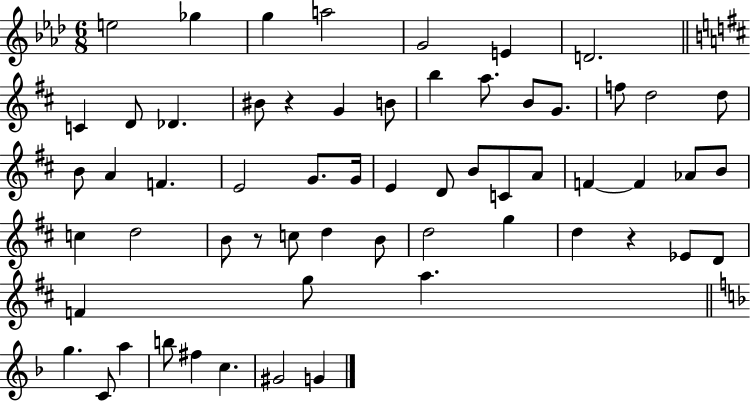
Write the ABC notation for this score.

X:1
T:
M:6/8
L:1/8
K:Ab
=e4 _g2 | g2 =a4 | G4 =E2 | =D6 ||
K:Bm
=C2 D _D3 | ^B z2 G2 =B | b2 a3/2 B G3/2 | =f d4 d |
B A2 =F3 | E4 G3/2 G/2 | E2 D B =C A | =F2- =F2 _A B |
=c2 d4 | B z =c d2 B | d4 g2 | d2 z2 _E D |
=F2 g a3 ||
K:Dm
g3 C a2 | =b ^f2 c3 | ^G4 =G2 |]